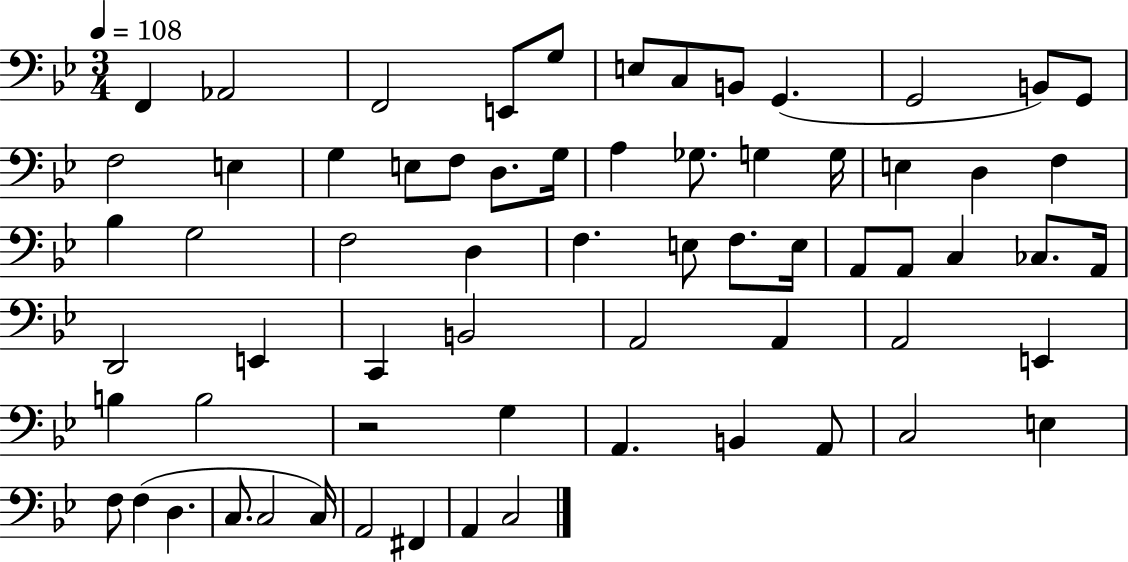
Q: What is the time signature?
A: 3/4